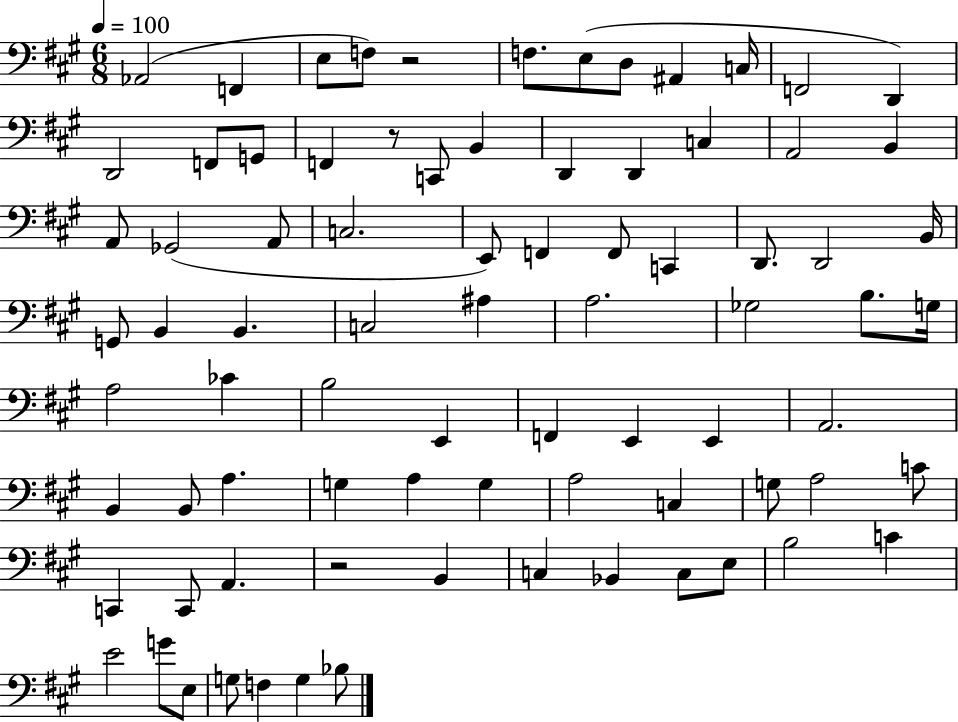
Ab2/h F2/q E3/e F3/e R/h F3/e. E3/e D3/e A#2/q C3/s F2/h D2/q D2/h F2/e G2/e F2/q R/e C2/e B2/q D2/q D2/q C3/q A2/h B2/q A2/e Gb2/h A2/e C3/h. E2/e F2/q F2/e C2/q D2/e. D2/h B2/s G2/e B2/q B2/q. C3/h A#3/q A3/h. Gb3/h B3/e. G3/s A3/h Cb4/q B3/h E2/q F2/q E2/q E2/q A2/h. B2/q B2/e A3/q. G3/q A3/q G3/q A3/h C3/q G3/e A3/h C4/e C2/q C2/e A2/q. R/h B2/q C3/q Bb2/q C3/e E3/e B3/h C4/q E4/h G4/e E3/e G3/e F3/q G3/q Bb3/e